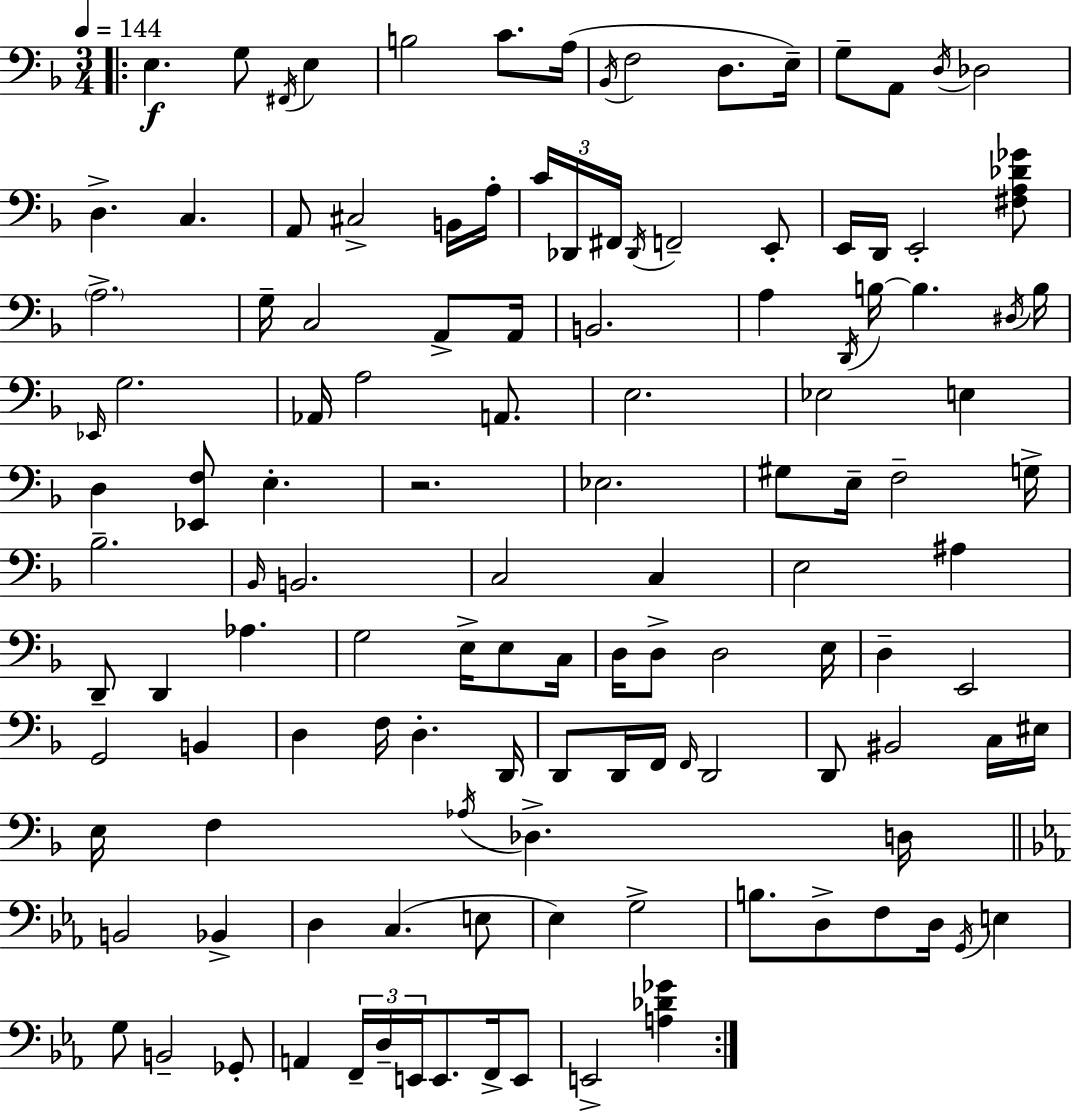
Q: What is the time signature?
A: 3/4